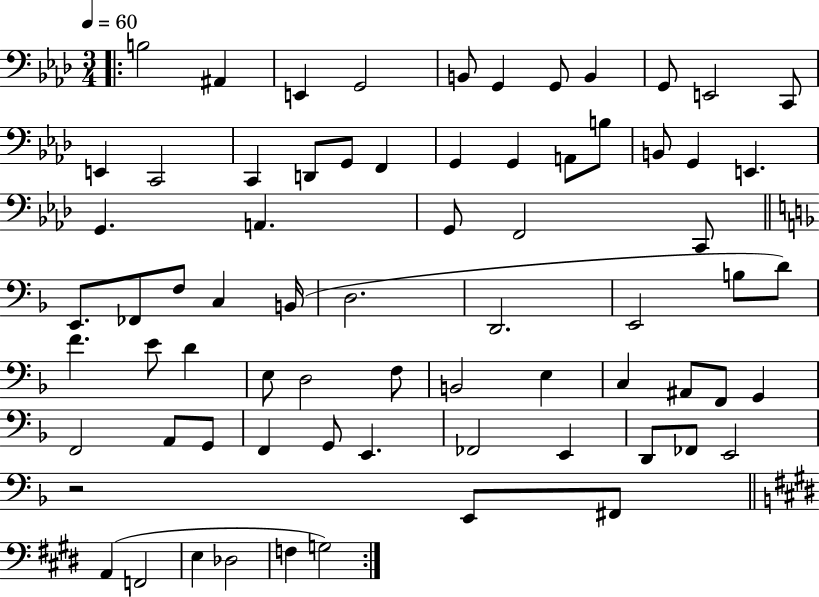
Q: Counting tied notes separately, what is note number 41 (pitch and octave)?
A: E4